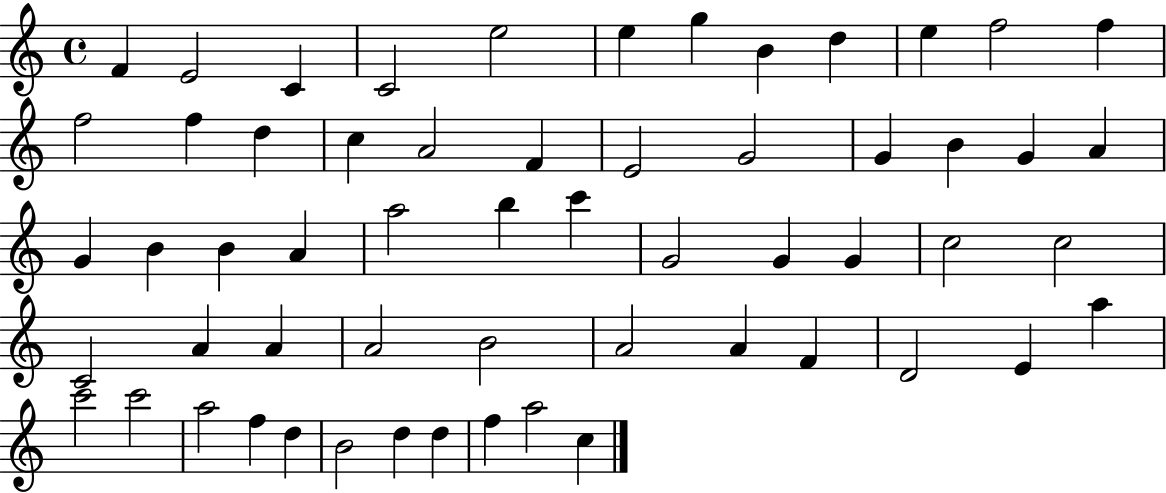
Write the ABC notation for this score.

X:1
T:
M:C
L:1/8
K:C
F2 E4 C2 | C4 e4 | e2 g2 B2 d2 | e2 f4 f2 |
f4 f2 d2 | c2 A4 F2 | E4 G4 | G2 B2 G2 A2 |
G2 B2 B2 A2 | a4 b2 c'2 | G4 G2 G2 | c4 c4 |
C4 A2 A2 | A4 B4 | A4 A2 F2 | D4 E2 a2 |
c'4 c'4 | a4 f2 d2 | B4 d2 d2 | f2 a4 c2 |]